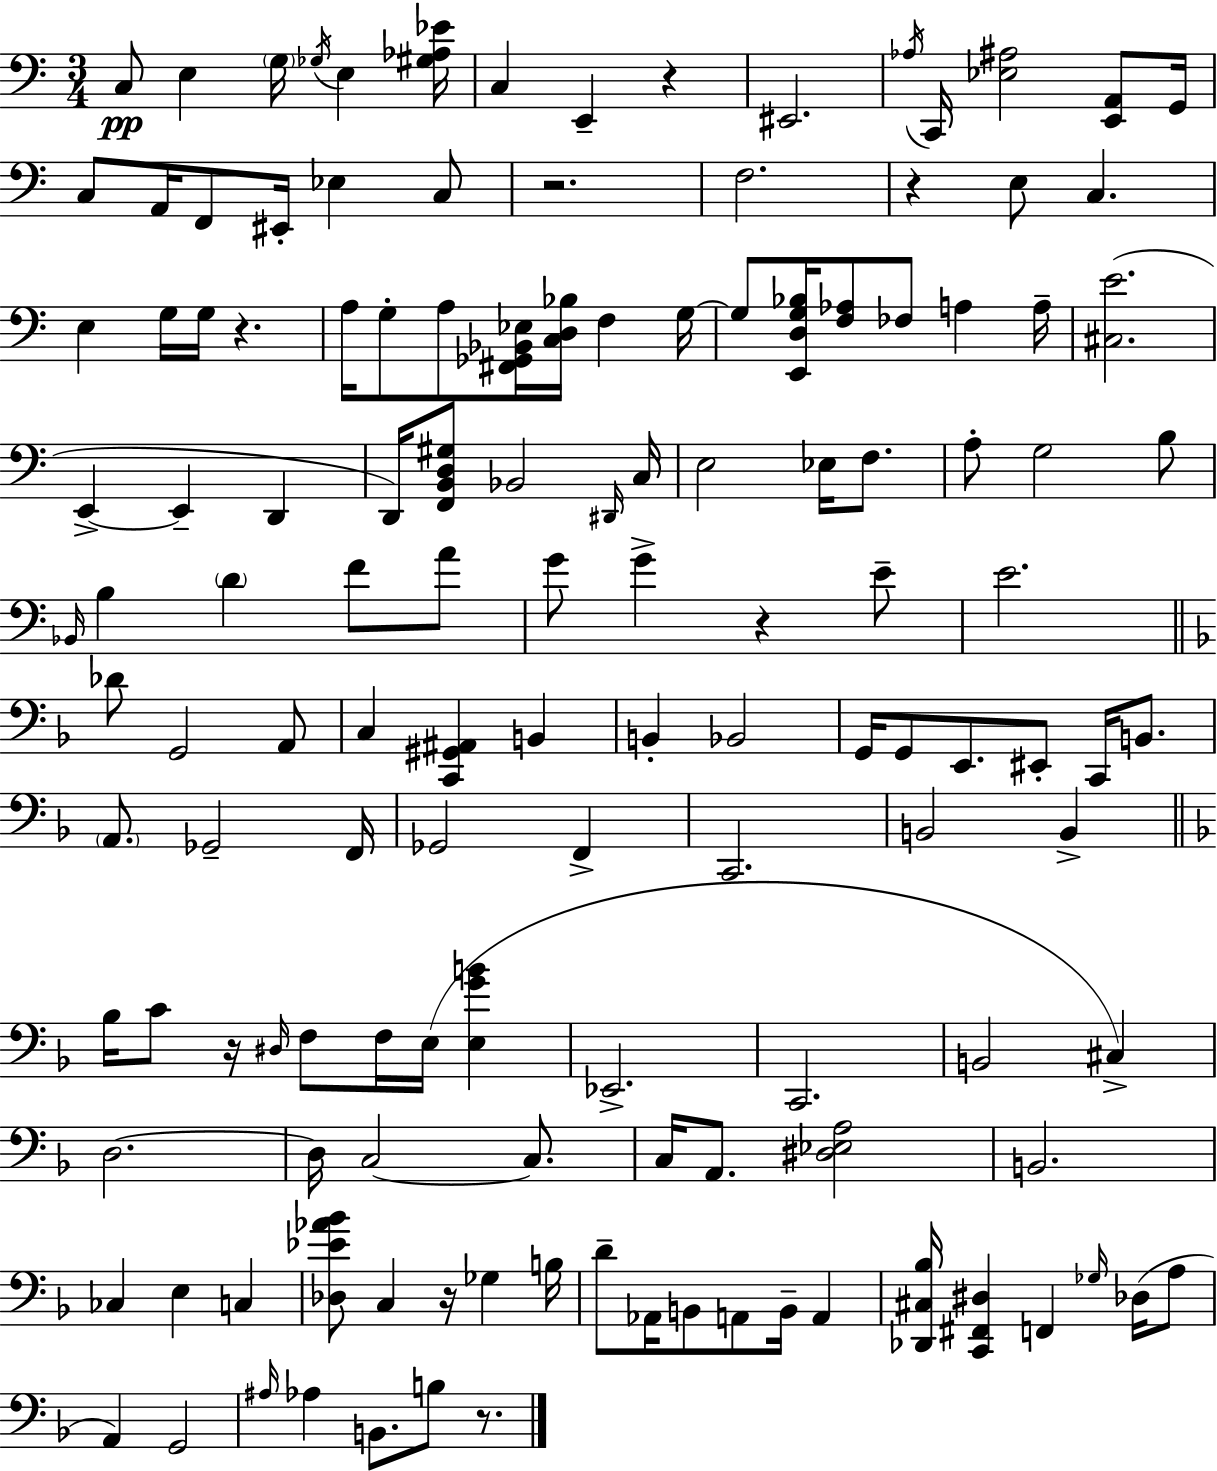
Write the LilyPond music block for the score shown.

{
  \clef bass
  \numericTimeSignature
  \time 3/4
  \key a \minor
  c8\pp e4 \parenthesize g16 \acciaccatura { ges16 } e4 <gis aes ees'>16 | c4 e,4-- r4 | eis,2. | \acciaccatura { aes16 } c,16 <ees ais>2 <e, a,>8 g,16 | \break c8 a,16 f,8 eis,16-. ees4 c8 | r2. | f2. | r4 e8 c4. | \break e4 g16 g16 r4. | a16 g8-. a8 <fis, ges, bes, ees>16 <c d bes>16 f4 g16~ | g8 <e, d g bes>16 <f aes>8 fes8 a4 a16-- | <cis e'>2.( | \break e,4->~ e,4-- d,4 | d,16) <f, b, d gis>8 bes,2 \grace { dis,16 } c16 | e2 ees16 f8. | a8-. g2 b8 | \break \grace { bes,16 } b4 \parenthesize d'4 f'8 a'8 | g'8 g'4-> r4 e'8-- | e'2. | \bar "||" \break \key f \major des'8 g,2 a,8 | c4 <c, gis, ais,>4 b,4 | b,4-. bes,2 | g,16 g,8 e,8. eis,8-. c,16 b,8. | \break \parenthesize a,8. ges,2-- f,16 | ges,2 f,4-> | c,2. | b,2 b,4-> | \break \bar "||" \break \key f \major bes16 c'8 r16 \grace { dis16 } f8 f16 e16( <e g' b'>4 | ees,2.-> | c,2. | b,2 cis4->) | \break d2.~ | d16 c2~ c8. | c16 a,8. <dis ees a>2 | b,2. | \break ces4 e4 c4 | <des ees' aes' bes'>8 c4 r16 ges4 b16 | d'8-- aes,16 b,8 a,8 b,16-- a,4 | <des, cis bes>16 <c, fis, dis>4 f,4 \grace { ges16 }( des16 a8 | \break a,4) g,2 | \grace { ais16 } aes4 b,8. b8 r8. | \bar "|."
}